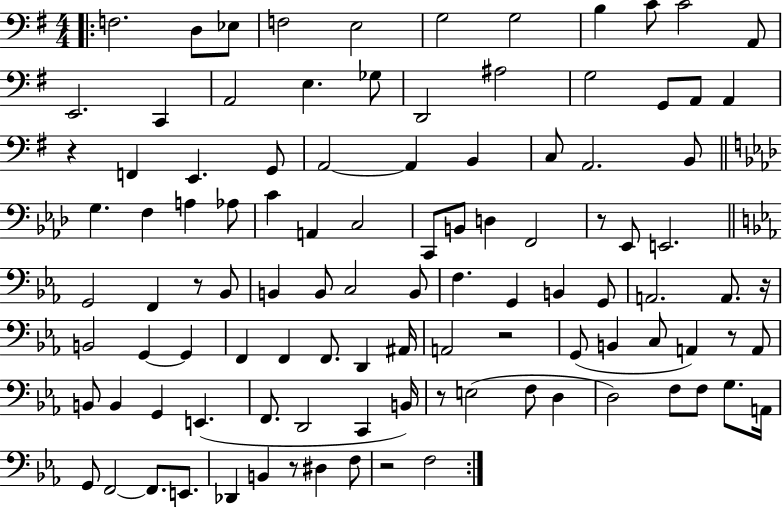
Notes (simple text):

F3/h. D3/e Eb3/e F3/h E3/h G3/h G3/h B3/q C4/e C4/h A2/e E2/h. C2/q A2/h E3/q. Gb3/e D2/h A#3/h G3/h G2/e A2/e A2/q R/q F2/q E2/q. G2/e A2/h A2/q B2/q C3/e A2/h. B2/e G3/q. F3/q A3/q Ab3/e C4/q A2/q C3/h C2/e B2/e D3/q F2/h R/e Eb2/e E2/h. G2/h F2/q R/e Bb2/e B2/q B2/e C3/h B2/e F3/q. G2/q B2/q G2/e A2/h. A2/e. R/s B2/h G2/q G2/q F2/q F2/q F2/e. D2/q A#2/s A2/h R/h G2/e B2/q C3/e A2/q R/e A2/e B2/e B2/q G2/q E2/q. F2/e. D2/h C2/q B2/s R/e E3/h F3/e D3/q D3/h F3/e F3/e G3/e. A2/s G2/e F2/h F2/e. E2/e. Db2/q B2/q R/e D#3/q F3/e R/h F3/h